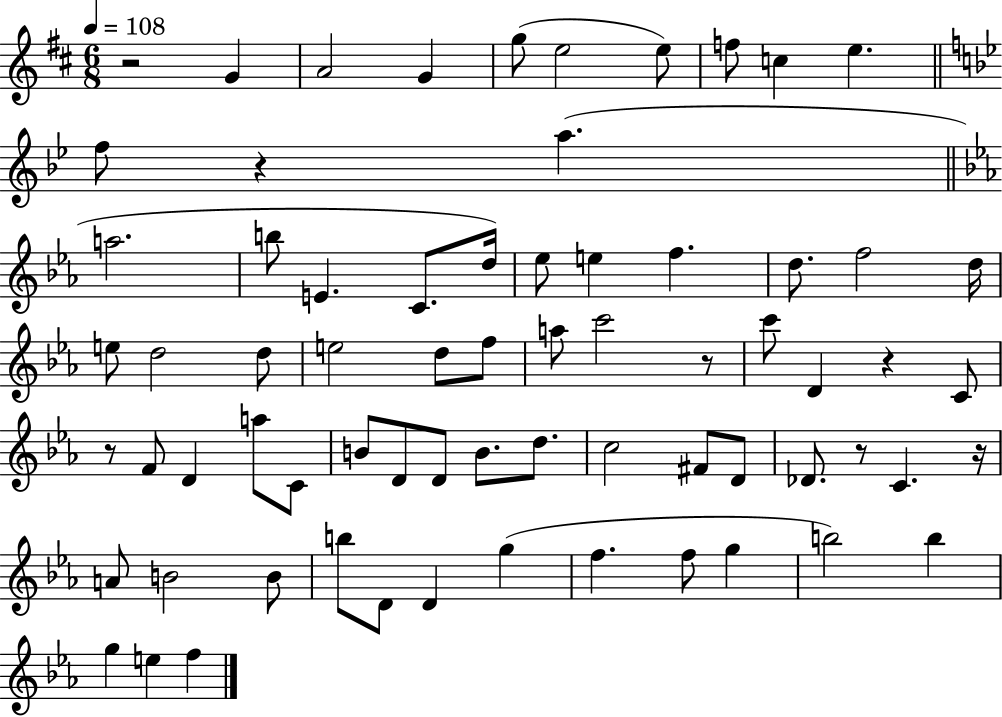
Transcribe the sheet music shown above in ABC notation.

X:1
T:
M:6/8
L:1/8
Q:1/4=108
K:D
z4 G2 | A4 G2 | (g e4 e) | =f =c2 e3 ||
K:Bb
f z2 (a3 ||
K:Eb
=a6 | =b =E3 C3/2 d/2) | e =e2 f3 | d3/2 f4 d/2 |
=e d4 d | =e4 d f | =a c'4 z | c' D2 z2 C |
z F D2 =a C | =B D D =B3/2 d3/2 | c4 ^F D | _D3/2 z C3 z/2 |
=A =B4 =B | =b D D2 (g2 | f3 f g2 | =b4) =b2 |
g2 =e2 f2 |]